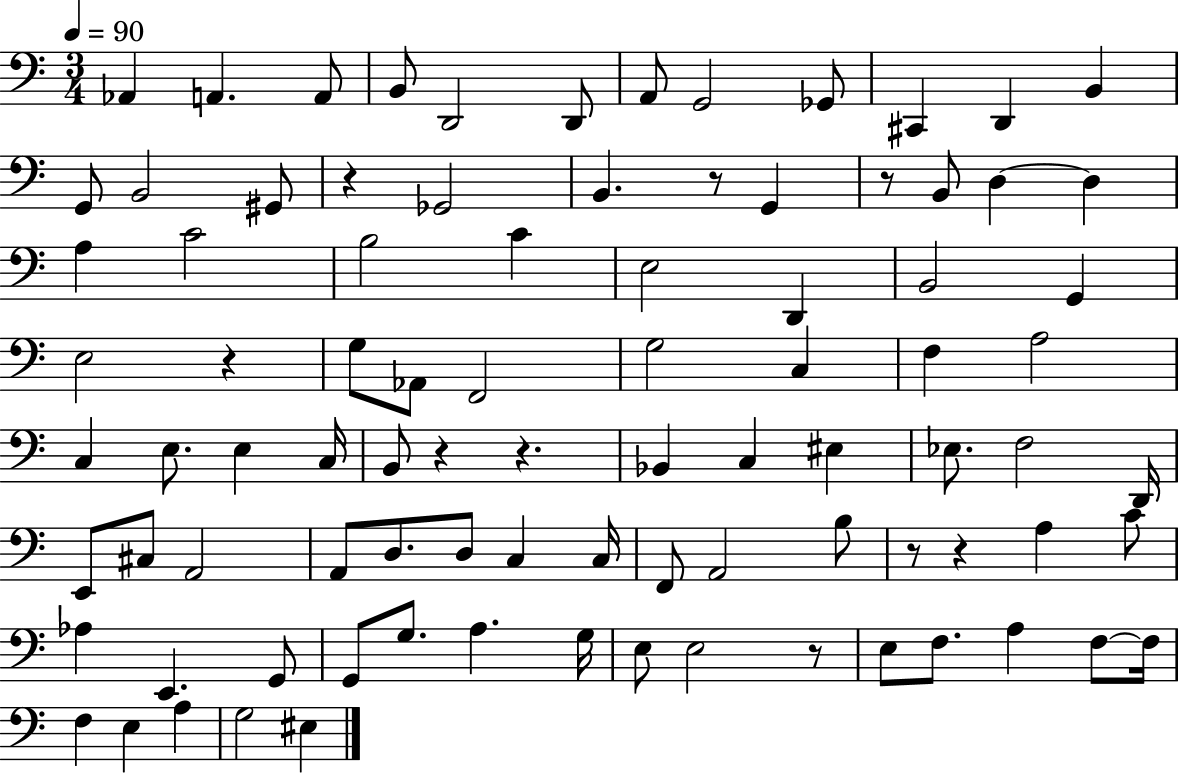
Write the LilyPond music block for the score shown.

{
  \clef bass
  \numericTimeSignature
  \time 3/4
  \key c \major
  \tempo 4 = 90
  aes,4 a,4. a,8 | b,8 d,2 d,8 | a,8 g,2 ges,8 | cis,4 d,4 b,4 | \break g,8 b,2 gis,8 | r4 ges,2 | b,4. r8 g,4 | r8 b,8 d4~ d4 | \break a4 c'2 | b2 c'4 | e2 d,4 | b,2 g,4 | \break e2 r4 | g8 aes,8 f,2 | g2 c4 | f4 a2 | \break c4 e8. e4 c16 | b,8 r4 r4. | bes,4 c4 eis4 | ees8. f2 d,16 | \break e,8 cis8 a,2 | a,8 d8. d8 c4 c16 | f,8 a,2 b8 | r8 r4 a4 c'8 | \break aes4 e,4. g,8 | g,8 g8. a4. g16 | e8 e2 r8 | e8 f8. a4 f8~ f16 | \break f4 e4 a4 | g2 eis4 | \bar "|."
}